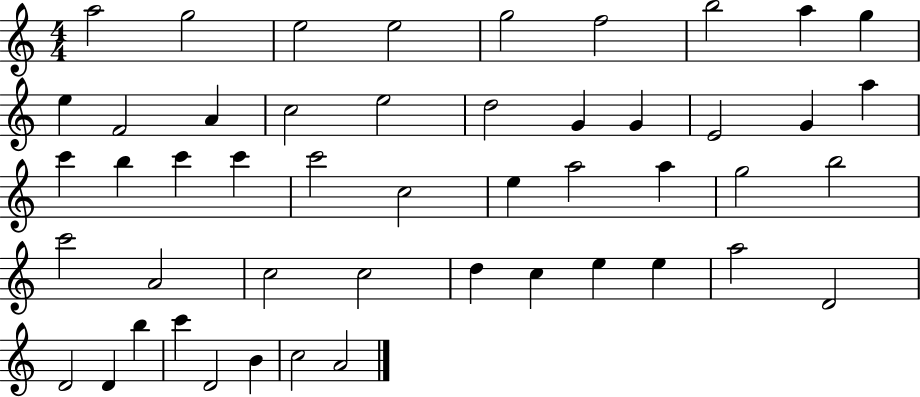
{
  \clef treble
  \numericTimeSignature
  \time 4/4
  \key c \major
  a''2 g''2 | e''2 e''2 | g''2 f''2 | b''2 a''4 g''4 | \break e''4 f'2 a'4 | c''2 e''2 | d''2 g'4 g'4 | e'2 g'4 a''4 | \break c'''4 b''4 c'''4 c'''4 | c'''2 c''2 | e''4 a''2 a''4 | g''2 b''2 | \break c'''2 a'2 | c''2 c''2 | d''4 c''4 e''4 e''4 | a''2 d'2 | \break d'2 d'4 b''4 | c'''4 d'2 b'4 | c''2 a'2 | \bar "|."
}